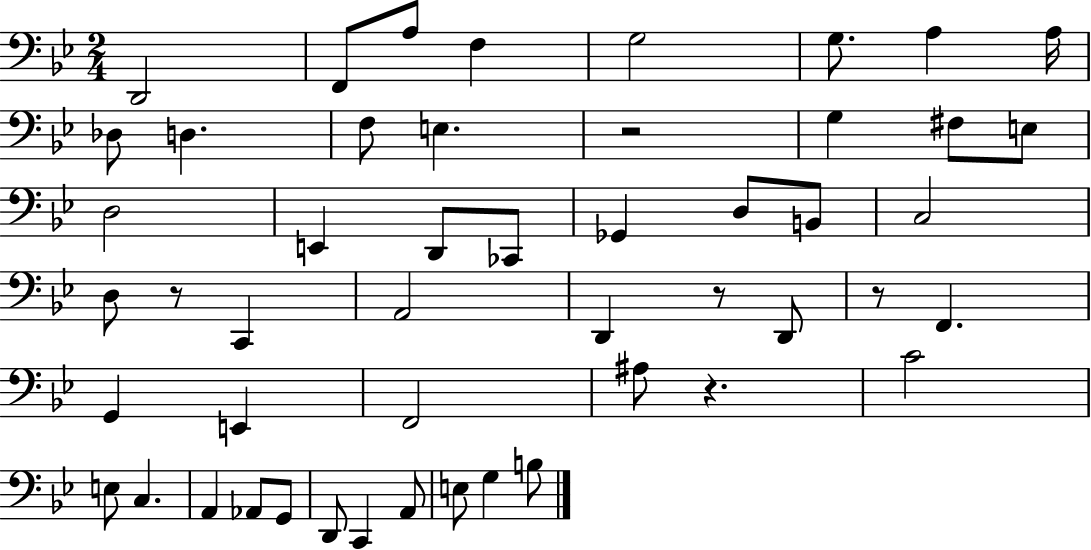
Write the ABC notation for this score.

X:1
T:
M:2/4
L:1/8
K:Bb clef=bass
D,,4 | F,, A, F,2 | G,4 | G,3/2 A,2 A,/2 |
_D, =D,3 | F, =E,3 | z4 | G,2 ^F, =E, |
D,4 | =E,,2 D,, _C,, | _G,,2 D, =B,, | C,4 |
D, z C,,2 | A,,4 | D,,2 z D,, | z F,,3 |
G,,2 =E,,2 | F,,4 | ^A, z3 | C4 |
=E, C,3 | A,,2 _A,, G,, | D,, C,,2 A,, | =E, G,2 =B, |]